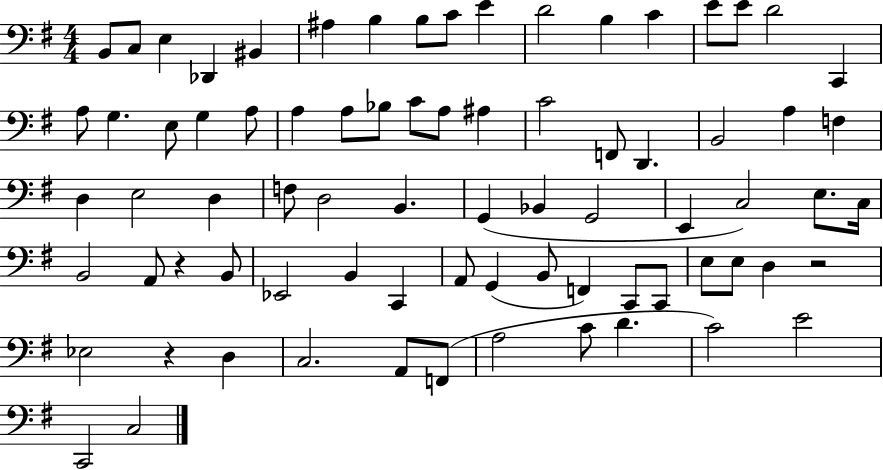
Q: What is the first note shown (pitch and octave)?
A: B2